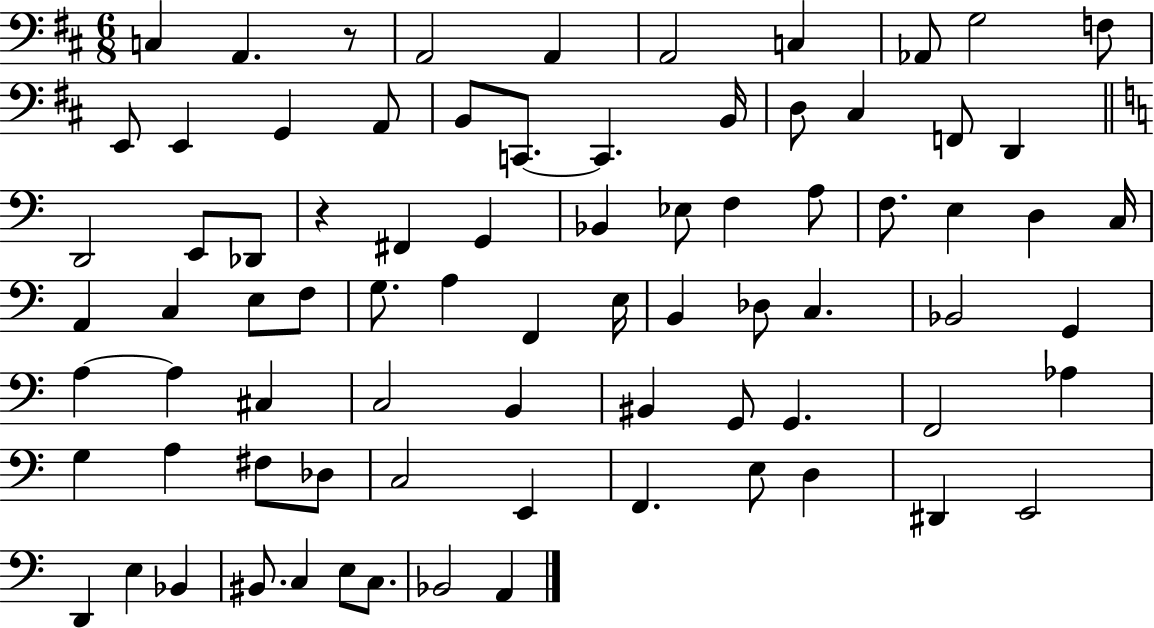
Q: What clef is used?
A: bass